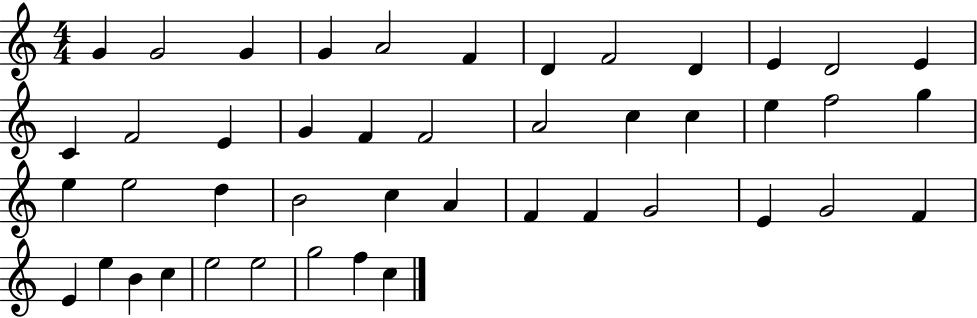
X:1
T:
M:4/4
L:1/8
K:C
G2 G4 G2 | G2 A4 F2 | D2 F4 D2 | E2 D4 E2 |
C2 F4 E2 | G2 F2 F4 | A4 c2 c2 | e2 f4 g2 |
e2 e4 d2 | B4 c2 A2 | F2 F2 G4 | E2 G4 F2 |
E2 e2 B2 c2 | e4 e4 | g4 f2 c2 |]